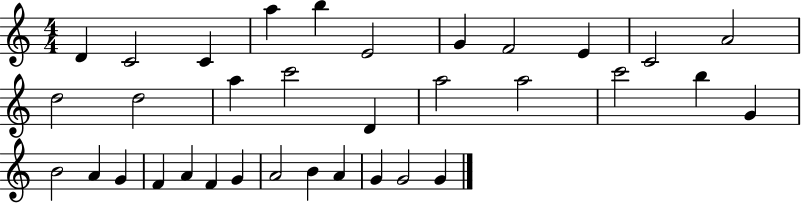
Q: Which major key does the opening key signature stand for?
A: C major